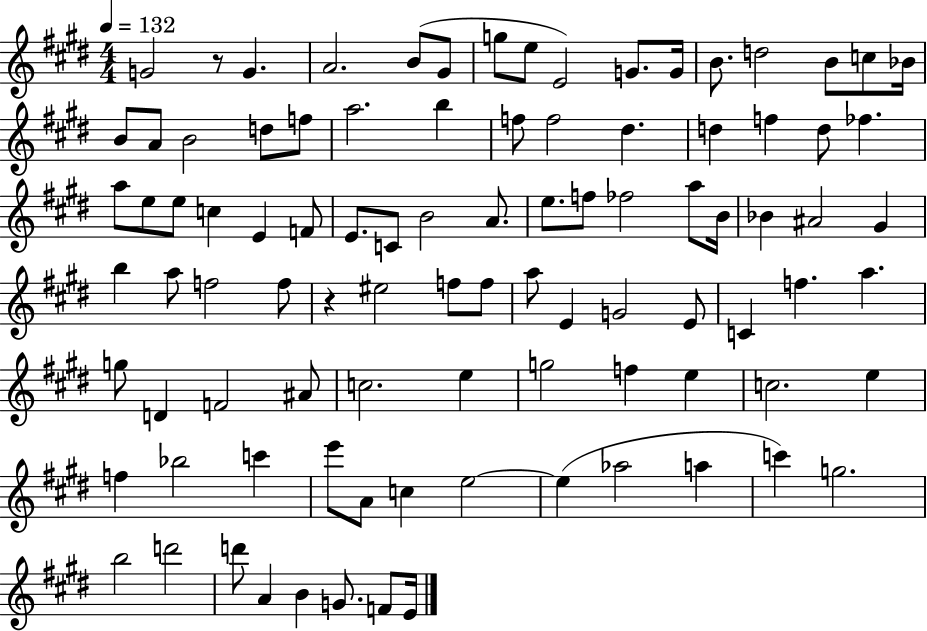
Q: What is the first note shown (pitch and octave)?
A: G4